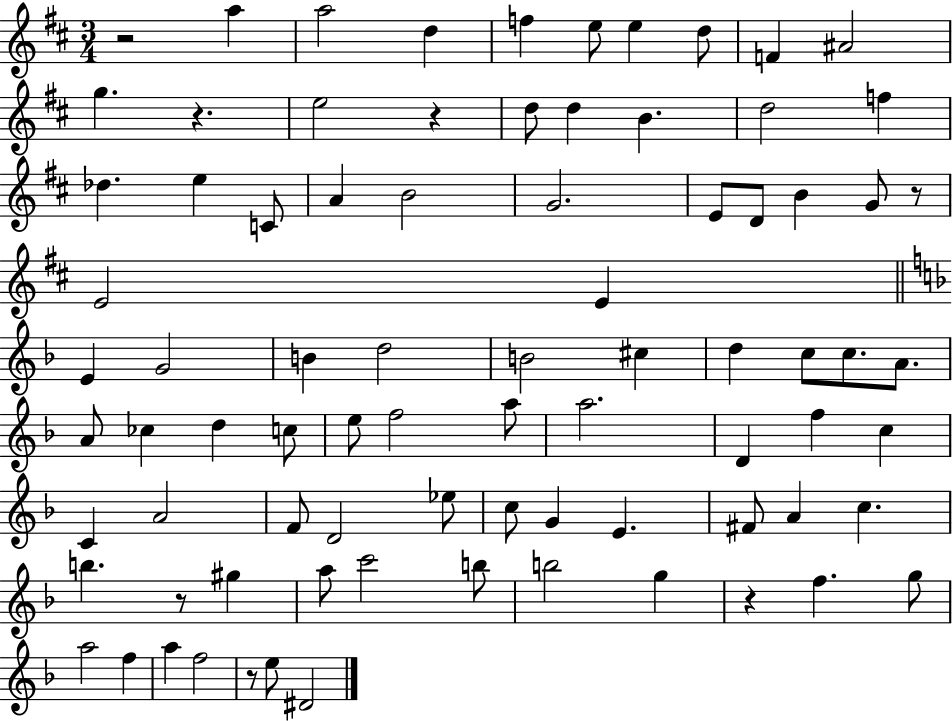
X:1
T:
M:3/4
L:1/8
K:D
z4 a2 | a4 d2 | =f2 e e2 d | =F2 ^A4 |
g3 z3 | e4 z2 | d d2 B3 | d4 =f2 |
_d3 e2 =C | A2 B4 | G6 | E D B2 G z |
E4 E2 ||
K:Dm
E2 G4 | =B2 d4 | =B4 ^c2 | d2 c c3/2 A3/2 |
A _c2 d2 =c | e f4 a | a6 | D2 f2 c2 |
C2 A4 | F D4 _e | c G2 E3 | ^F A2 c3 |
=b3 z ^g2 | a c'4 =b | =b4 g2 | z2 f3 g |
a4 f2 | a2 f4 | z e ^D4 |]